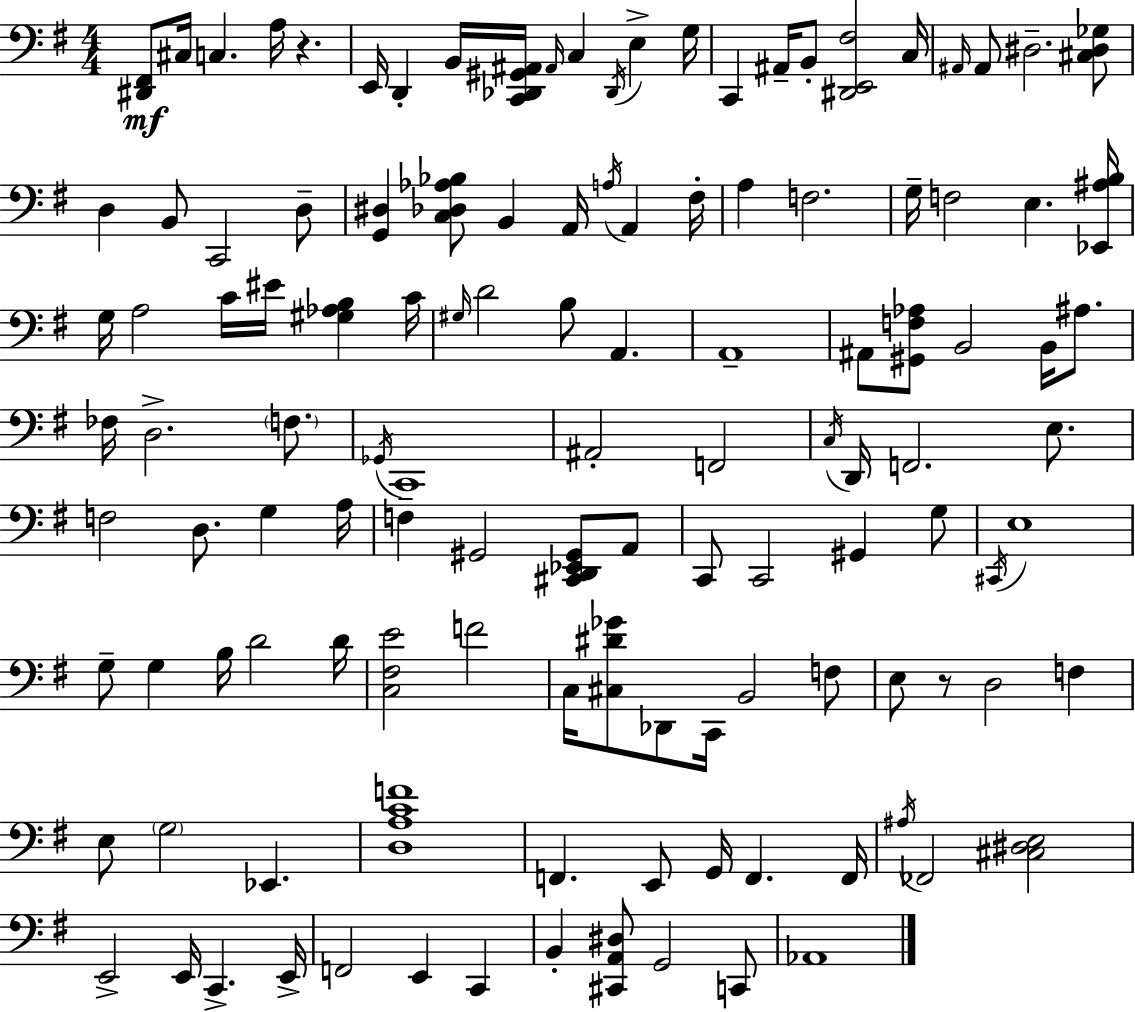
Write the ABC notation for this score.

X:1
T:
M:4/4
L:1/8
K:G clef=bass
!mf![^D,,F,,] ^C,/2 =C,3 A,/2 z3 | E,,/2 .D,,2 B,,/2 [C,,_D,,^G,,^A,,]/2 {^A,,/2} C,2 {/_D,,/2} !accent!E,2 =G,/2 | C,,2 !tenuto!^A,,/2 .B,, [^D,,E,,F,]4 C,/2 | {^A,,/2} ^A,, !tenuto!^D,6 [^C,^D,_G,] |
D,2 B,, C,,4 !tenuto!D, | [G,,^D,]2 [C,_D,_A,_B,] =B,,2 =A,,/2 {/=A,/2} =A,,2 .F,/2 | A,2 =F,6 | !tenuto!G,/2 =F,4 E,3 [_E,,^A,B,]/2 |
G,/2 A,4 C/2 ^E/2 [^G,_A,B,]2 C/2 | {^G,/2} D4 B, A,,3 | !tenuto!A,,8 | ^A,, [^G,,=F,_A,] B,,4 B,,/2 ^A,3/2 |
_F,/2 !accent!D,6 =F,3/2 | {/_G,,/2} C,,8 | .^A,,4 =F,,4 | {/C,/2} D,,/2 =F,,6 E,3/2 |
=F,4 D,3/2 G,2 A,/2 | !tenuto!=F,2 ^G,,4 [^C,,D,,_E,,^G,,] A,, | C,, C,,4 ^G,,2 =G, | {/^C,,/2} E,8 |
!tenuto!G, G,2 B,/2 D4 D/2 | [C,F,E]4 =F4 | C,/2 [^C,^D_G] _D,, =C,,/2 B,,4 =F, | E, z D,4 =F,2 |
E, G,4 _E,,3 | [D,A,C=F]8 | =F,,3 E,, G,,/2 =F,,3 =F,,/2 | {/^A,/2} _F,,4 [^C,^D,E,]4 |
!accent!E,,4 E,,/2 !accent!C,,3 !accent!E,,/2 | =F,,4 E,,2 C,,2 | .B,,2 [^C,,A,,^D,] G,,4 =C,, | _A,,8 |]